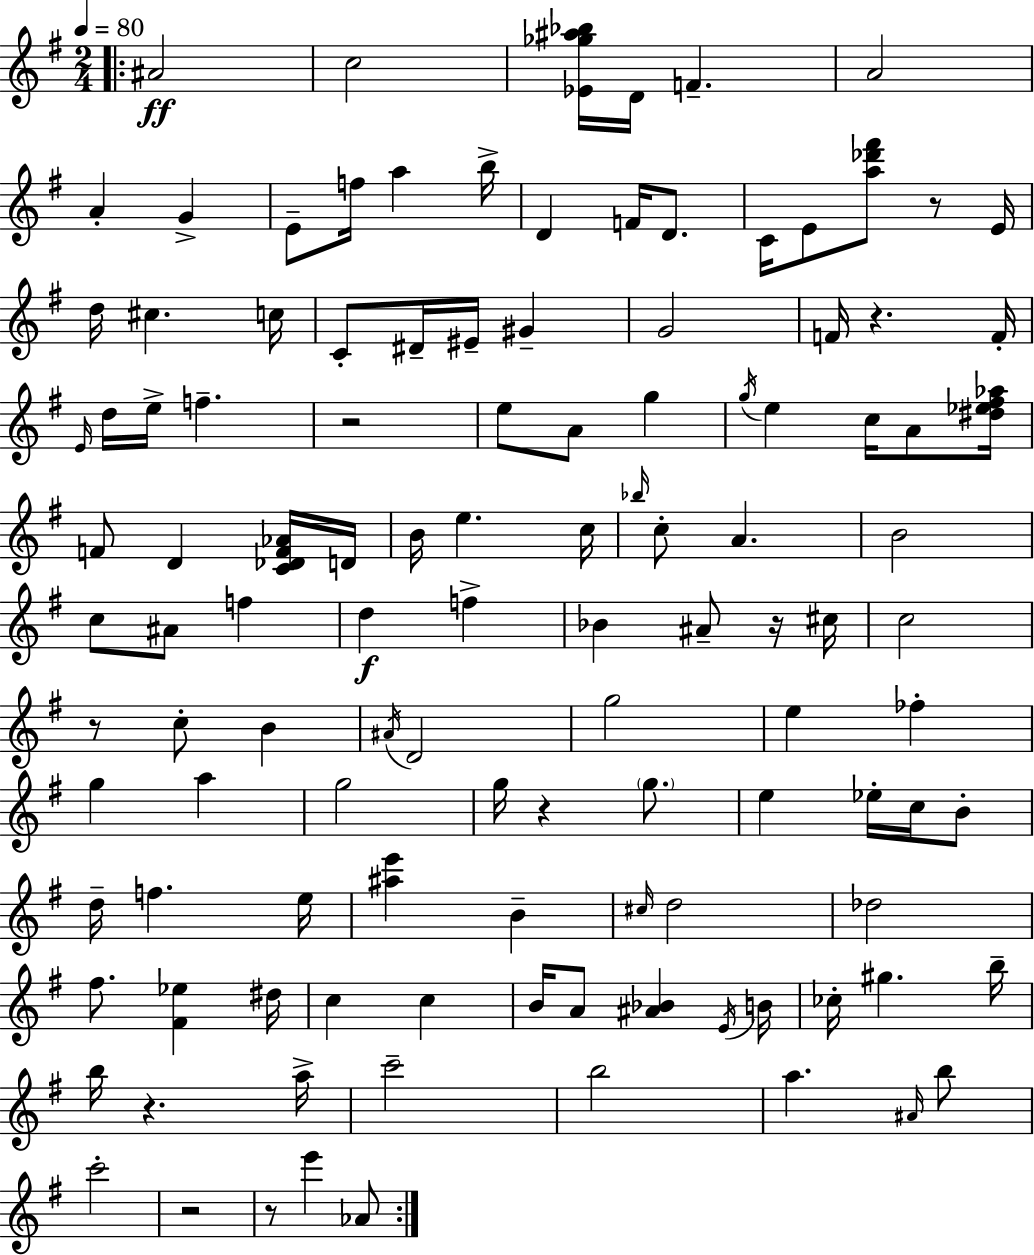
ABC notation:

X:1
T:
M:2/4
L:1/8
Q:1/4=80
K:Em
|: !ff!^A4 | c4 | [_E_g^a_b]/2 D/2 !tenuto!=F3 | A4 |
.A2 !accent!G2 | !tenuto!E =f/2 a2 !accent!b/2 | D2 =F/2 D3/2 | C/2 E [a_d'f'] z E/2 |
d/2 ^c3 =c/2 | .C !tenuto!^D/2 !tenuto!^E/2 !tenuto!^G2 | G4 | =F/2 z3 .=F/2 |
{E/2} d/2 !accent!e/2 !tenuto!=f3 | z4 | e A g2 | {/g/2} e2 c/2 A [^d_ef_a]/2 |
=F D2 [C_D=F_A]/2 =D/2 | B/2 e3 c/2 | {_b/2} .c A3 | B4 |
c ^A =f2 | !f!d2 !accent!=f2 | _B2 !tenuto!^A z/2 ^c/2 | c4 |
z .c B2 | {/^A/2} D4 | g4 | e2 ._f2 |
g2 a2 | g4 | g/2 z2 g3/2 | e2 ._e/2 c/2 .B |
!tenuto!d/2 =f3 e/2 | [^ae']2 !tenuto!B2 | {^c/2} d4 | _d4 |
f3/2 [F_e]2 ^d/2 | c2 c2 | B/2 A [^A_B]2 {/E/2} =B/2 | ._c/2 ^g3 !tenuto!b/2 |
b/2 z3 !accent!a/2 | !tenuto!c'4 | b4 | a3 {^A/2} b |
.c'4 | z4 | z e'2 _A :|